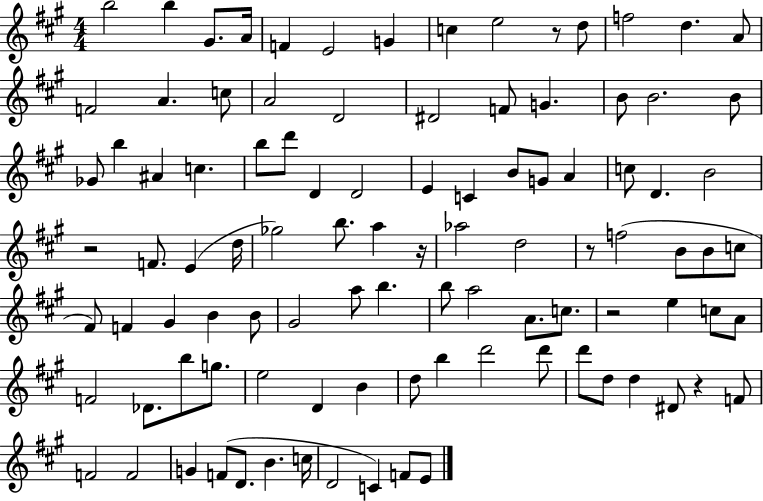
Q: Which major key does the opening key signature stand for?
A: A major